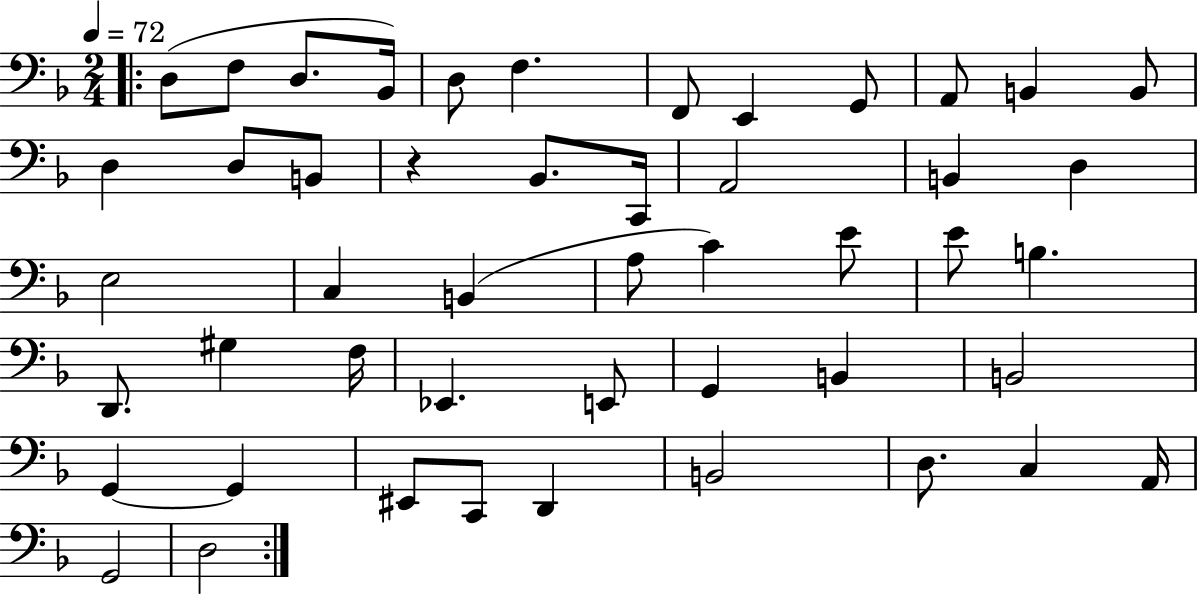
{
  \clef bass
  \numericTimeSignature
  \time 2/4
  \key f \major
  \tempo 4 = 72
  \repeat volta 2 { \bar ".|:" d8( f8 d8. bes,16) | d8 f4. | f,8 e,4 g,8 | a,8 b,4 b,8 | \break d4 d8 b,8 | r4 bes,8. c,16 | a,2 | b,4 d4 | \break e2 | c4 b,4( | a8 c'4) e'8 | e'8 b4. | \break d,8. gis4 f16 | ees,4. e,8 | g,4 b,4 | b,2 | \break g,4~ g,4 | eis,8 c,8 d,4 | b,2 | d8. c4 a,16 | \break g,2 | d2 | }
}